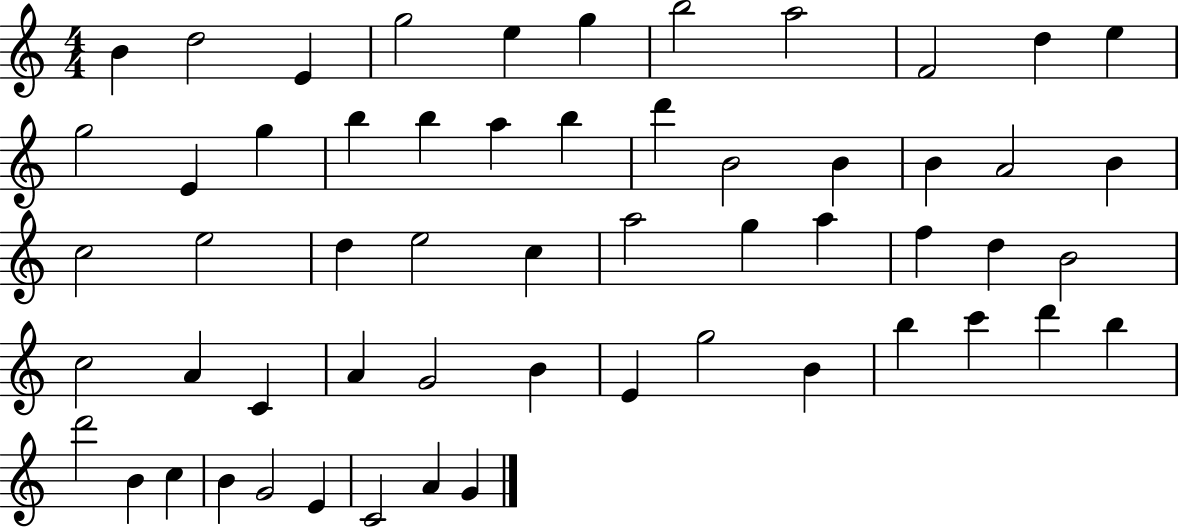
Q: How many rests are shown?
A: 0